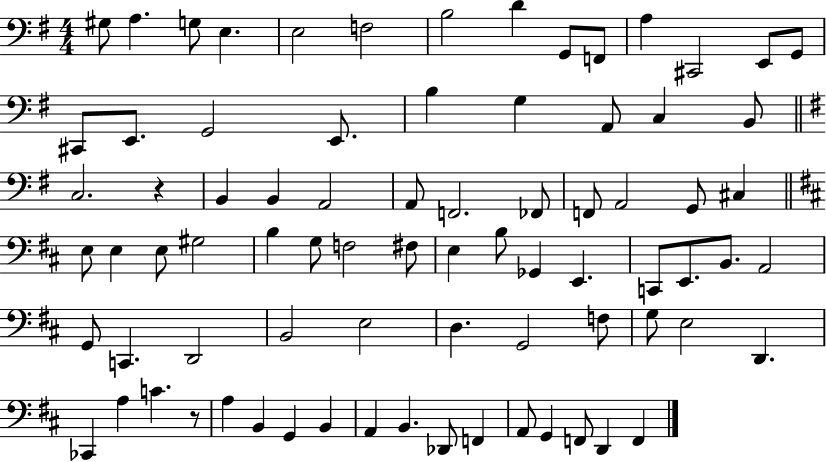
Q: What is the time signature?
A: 4/4